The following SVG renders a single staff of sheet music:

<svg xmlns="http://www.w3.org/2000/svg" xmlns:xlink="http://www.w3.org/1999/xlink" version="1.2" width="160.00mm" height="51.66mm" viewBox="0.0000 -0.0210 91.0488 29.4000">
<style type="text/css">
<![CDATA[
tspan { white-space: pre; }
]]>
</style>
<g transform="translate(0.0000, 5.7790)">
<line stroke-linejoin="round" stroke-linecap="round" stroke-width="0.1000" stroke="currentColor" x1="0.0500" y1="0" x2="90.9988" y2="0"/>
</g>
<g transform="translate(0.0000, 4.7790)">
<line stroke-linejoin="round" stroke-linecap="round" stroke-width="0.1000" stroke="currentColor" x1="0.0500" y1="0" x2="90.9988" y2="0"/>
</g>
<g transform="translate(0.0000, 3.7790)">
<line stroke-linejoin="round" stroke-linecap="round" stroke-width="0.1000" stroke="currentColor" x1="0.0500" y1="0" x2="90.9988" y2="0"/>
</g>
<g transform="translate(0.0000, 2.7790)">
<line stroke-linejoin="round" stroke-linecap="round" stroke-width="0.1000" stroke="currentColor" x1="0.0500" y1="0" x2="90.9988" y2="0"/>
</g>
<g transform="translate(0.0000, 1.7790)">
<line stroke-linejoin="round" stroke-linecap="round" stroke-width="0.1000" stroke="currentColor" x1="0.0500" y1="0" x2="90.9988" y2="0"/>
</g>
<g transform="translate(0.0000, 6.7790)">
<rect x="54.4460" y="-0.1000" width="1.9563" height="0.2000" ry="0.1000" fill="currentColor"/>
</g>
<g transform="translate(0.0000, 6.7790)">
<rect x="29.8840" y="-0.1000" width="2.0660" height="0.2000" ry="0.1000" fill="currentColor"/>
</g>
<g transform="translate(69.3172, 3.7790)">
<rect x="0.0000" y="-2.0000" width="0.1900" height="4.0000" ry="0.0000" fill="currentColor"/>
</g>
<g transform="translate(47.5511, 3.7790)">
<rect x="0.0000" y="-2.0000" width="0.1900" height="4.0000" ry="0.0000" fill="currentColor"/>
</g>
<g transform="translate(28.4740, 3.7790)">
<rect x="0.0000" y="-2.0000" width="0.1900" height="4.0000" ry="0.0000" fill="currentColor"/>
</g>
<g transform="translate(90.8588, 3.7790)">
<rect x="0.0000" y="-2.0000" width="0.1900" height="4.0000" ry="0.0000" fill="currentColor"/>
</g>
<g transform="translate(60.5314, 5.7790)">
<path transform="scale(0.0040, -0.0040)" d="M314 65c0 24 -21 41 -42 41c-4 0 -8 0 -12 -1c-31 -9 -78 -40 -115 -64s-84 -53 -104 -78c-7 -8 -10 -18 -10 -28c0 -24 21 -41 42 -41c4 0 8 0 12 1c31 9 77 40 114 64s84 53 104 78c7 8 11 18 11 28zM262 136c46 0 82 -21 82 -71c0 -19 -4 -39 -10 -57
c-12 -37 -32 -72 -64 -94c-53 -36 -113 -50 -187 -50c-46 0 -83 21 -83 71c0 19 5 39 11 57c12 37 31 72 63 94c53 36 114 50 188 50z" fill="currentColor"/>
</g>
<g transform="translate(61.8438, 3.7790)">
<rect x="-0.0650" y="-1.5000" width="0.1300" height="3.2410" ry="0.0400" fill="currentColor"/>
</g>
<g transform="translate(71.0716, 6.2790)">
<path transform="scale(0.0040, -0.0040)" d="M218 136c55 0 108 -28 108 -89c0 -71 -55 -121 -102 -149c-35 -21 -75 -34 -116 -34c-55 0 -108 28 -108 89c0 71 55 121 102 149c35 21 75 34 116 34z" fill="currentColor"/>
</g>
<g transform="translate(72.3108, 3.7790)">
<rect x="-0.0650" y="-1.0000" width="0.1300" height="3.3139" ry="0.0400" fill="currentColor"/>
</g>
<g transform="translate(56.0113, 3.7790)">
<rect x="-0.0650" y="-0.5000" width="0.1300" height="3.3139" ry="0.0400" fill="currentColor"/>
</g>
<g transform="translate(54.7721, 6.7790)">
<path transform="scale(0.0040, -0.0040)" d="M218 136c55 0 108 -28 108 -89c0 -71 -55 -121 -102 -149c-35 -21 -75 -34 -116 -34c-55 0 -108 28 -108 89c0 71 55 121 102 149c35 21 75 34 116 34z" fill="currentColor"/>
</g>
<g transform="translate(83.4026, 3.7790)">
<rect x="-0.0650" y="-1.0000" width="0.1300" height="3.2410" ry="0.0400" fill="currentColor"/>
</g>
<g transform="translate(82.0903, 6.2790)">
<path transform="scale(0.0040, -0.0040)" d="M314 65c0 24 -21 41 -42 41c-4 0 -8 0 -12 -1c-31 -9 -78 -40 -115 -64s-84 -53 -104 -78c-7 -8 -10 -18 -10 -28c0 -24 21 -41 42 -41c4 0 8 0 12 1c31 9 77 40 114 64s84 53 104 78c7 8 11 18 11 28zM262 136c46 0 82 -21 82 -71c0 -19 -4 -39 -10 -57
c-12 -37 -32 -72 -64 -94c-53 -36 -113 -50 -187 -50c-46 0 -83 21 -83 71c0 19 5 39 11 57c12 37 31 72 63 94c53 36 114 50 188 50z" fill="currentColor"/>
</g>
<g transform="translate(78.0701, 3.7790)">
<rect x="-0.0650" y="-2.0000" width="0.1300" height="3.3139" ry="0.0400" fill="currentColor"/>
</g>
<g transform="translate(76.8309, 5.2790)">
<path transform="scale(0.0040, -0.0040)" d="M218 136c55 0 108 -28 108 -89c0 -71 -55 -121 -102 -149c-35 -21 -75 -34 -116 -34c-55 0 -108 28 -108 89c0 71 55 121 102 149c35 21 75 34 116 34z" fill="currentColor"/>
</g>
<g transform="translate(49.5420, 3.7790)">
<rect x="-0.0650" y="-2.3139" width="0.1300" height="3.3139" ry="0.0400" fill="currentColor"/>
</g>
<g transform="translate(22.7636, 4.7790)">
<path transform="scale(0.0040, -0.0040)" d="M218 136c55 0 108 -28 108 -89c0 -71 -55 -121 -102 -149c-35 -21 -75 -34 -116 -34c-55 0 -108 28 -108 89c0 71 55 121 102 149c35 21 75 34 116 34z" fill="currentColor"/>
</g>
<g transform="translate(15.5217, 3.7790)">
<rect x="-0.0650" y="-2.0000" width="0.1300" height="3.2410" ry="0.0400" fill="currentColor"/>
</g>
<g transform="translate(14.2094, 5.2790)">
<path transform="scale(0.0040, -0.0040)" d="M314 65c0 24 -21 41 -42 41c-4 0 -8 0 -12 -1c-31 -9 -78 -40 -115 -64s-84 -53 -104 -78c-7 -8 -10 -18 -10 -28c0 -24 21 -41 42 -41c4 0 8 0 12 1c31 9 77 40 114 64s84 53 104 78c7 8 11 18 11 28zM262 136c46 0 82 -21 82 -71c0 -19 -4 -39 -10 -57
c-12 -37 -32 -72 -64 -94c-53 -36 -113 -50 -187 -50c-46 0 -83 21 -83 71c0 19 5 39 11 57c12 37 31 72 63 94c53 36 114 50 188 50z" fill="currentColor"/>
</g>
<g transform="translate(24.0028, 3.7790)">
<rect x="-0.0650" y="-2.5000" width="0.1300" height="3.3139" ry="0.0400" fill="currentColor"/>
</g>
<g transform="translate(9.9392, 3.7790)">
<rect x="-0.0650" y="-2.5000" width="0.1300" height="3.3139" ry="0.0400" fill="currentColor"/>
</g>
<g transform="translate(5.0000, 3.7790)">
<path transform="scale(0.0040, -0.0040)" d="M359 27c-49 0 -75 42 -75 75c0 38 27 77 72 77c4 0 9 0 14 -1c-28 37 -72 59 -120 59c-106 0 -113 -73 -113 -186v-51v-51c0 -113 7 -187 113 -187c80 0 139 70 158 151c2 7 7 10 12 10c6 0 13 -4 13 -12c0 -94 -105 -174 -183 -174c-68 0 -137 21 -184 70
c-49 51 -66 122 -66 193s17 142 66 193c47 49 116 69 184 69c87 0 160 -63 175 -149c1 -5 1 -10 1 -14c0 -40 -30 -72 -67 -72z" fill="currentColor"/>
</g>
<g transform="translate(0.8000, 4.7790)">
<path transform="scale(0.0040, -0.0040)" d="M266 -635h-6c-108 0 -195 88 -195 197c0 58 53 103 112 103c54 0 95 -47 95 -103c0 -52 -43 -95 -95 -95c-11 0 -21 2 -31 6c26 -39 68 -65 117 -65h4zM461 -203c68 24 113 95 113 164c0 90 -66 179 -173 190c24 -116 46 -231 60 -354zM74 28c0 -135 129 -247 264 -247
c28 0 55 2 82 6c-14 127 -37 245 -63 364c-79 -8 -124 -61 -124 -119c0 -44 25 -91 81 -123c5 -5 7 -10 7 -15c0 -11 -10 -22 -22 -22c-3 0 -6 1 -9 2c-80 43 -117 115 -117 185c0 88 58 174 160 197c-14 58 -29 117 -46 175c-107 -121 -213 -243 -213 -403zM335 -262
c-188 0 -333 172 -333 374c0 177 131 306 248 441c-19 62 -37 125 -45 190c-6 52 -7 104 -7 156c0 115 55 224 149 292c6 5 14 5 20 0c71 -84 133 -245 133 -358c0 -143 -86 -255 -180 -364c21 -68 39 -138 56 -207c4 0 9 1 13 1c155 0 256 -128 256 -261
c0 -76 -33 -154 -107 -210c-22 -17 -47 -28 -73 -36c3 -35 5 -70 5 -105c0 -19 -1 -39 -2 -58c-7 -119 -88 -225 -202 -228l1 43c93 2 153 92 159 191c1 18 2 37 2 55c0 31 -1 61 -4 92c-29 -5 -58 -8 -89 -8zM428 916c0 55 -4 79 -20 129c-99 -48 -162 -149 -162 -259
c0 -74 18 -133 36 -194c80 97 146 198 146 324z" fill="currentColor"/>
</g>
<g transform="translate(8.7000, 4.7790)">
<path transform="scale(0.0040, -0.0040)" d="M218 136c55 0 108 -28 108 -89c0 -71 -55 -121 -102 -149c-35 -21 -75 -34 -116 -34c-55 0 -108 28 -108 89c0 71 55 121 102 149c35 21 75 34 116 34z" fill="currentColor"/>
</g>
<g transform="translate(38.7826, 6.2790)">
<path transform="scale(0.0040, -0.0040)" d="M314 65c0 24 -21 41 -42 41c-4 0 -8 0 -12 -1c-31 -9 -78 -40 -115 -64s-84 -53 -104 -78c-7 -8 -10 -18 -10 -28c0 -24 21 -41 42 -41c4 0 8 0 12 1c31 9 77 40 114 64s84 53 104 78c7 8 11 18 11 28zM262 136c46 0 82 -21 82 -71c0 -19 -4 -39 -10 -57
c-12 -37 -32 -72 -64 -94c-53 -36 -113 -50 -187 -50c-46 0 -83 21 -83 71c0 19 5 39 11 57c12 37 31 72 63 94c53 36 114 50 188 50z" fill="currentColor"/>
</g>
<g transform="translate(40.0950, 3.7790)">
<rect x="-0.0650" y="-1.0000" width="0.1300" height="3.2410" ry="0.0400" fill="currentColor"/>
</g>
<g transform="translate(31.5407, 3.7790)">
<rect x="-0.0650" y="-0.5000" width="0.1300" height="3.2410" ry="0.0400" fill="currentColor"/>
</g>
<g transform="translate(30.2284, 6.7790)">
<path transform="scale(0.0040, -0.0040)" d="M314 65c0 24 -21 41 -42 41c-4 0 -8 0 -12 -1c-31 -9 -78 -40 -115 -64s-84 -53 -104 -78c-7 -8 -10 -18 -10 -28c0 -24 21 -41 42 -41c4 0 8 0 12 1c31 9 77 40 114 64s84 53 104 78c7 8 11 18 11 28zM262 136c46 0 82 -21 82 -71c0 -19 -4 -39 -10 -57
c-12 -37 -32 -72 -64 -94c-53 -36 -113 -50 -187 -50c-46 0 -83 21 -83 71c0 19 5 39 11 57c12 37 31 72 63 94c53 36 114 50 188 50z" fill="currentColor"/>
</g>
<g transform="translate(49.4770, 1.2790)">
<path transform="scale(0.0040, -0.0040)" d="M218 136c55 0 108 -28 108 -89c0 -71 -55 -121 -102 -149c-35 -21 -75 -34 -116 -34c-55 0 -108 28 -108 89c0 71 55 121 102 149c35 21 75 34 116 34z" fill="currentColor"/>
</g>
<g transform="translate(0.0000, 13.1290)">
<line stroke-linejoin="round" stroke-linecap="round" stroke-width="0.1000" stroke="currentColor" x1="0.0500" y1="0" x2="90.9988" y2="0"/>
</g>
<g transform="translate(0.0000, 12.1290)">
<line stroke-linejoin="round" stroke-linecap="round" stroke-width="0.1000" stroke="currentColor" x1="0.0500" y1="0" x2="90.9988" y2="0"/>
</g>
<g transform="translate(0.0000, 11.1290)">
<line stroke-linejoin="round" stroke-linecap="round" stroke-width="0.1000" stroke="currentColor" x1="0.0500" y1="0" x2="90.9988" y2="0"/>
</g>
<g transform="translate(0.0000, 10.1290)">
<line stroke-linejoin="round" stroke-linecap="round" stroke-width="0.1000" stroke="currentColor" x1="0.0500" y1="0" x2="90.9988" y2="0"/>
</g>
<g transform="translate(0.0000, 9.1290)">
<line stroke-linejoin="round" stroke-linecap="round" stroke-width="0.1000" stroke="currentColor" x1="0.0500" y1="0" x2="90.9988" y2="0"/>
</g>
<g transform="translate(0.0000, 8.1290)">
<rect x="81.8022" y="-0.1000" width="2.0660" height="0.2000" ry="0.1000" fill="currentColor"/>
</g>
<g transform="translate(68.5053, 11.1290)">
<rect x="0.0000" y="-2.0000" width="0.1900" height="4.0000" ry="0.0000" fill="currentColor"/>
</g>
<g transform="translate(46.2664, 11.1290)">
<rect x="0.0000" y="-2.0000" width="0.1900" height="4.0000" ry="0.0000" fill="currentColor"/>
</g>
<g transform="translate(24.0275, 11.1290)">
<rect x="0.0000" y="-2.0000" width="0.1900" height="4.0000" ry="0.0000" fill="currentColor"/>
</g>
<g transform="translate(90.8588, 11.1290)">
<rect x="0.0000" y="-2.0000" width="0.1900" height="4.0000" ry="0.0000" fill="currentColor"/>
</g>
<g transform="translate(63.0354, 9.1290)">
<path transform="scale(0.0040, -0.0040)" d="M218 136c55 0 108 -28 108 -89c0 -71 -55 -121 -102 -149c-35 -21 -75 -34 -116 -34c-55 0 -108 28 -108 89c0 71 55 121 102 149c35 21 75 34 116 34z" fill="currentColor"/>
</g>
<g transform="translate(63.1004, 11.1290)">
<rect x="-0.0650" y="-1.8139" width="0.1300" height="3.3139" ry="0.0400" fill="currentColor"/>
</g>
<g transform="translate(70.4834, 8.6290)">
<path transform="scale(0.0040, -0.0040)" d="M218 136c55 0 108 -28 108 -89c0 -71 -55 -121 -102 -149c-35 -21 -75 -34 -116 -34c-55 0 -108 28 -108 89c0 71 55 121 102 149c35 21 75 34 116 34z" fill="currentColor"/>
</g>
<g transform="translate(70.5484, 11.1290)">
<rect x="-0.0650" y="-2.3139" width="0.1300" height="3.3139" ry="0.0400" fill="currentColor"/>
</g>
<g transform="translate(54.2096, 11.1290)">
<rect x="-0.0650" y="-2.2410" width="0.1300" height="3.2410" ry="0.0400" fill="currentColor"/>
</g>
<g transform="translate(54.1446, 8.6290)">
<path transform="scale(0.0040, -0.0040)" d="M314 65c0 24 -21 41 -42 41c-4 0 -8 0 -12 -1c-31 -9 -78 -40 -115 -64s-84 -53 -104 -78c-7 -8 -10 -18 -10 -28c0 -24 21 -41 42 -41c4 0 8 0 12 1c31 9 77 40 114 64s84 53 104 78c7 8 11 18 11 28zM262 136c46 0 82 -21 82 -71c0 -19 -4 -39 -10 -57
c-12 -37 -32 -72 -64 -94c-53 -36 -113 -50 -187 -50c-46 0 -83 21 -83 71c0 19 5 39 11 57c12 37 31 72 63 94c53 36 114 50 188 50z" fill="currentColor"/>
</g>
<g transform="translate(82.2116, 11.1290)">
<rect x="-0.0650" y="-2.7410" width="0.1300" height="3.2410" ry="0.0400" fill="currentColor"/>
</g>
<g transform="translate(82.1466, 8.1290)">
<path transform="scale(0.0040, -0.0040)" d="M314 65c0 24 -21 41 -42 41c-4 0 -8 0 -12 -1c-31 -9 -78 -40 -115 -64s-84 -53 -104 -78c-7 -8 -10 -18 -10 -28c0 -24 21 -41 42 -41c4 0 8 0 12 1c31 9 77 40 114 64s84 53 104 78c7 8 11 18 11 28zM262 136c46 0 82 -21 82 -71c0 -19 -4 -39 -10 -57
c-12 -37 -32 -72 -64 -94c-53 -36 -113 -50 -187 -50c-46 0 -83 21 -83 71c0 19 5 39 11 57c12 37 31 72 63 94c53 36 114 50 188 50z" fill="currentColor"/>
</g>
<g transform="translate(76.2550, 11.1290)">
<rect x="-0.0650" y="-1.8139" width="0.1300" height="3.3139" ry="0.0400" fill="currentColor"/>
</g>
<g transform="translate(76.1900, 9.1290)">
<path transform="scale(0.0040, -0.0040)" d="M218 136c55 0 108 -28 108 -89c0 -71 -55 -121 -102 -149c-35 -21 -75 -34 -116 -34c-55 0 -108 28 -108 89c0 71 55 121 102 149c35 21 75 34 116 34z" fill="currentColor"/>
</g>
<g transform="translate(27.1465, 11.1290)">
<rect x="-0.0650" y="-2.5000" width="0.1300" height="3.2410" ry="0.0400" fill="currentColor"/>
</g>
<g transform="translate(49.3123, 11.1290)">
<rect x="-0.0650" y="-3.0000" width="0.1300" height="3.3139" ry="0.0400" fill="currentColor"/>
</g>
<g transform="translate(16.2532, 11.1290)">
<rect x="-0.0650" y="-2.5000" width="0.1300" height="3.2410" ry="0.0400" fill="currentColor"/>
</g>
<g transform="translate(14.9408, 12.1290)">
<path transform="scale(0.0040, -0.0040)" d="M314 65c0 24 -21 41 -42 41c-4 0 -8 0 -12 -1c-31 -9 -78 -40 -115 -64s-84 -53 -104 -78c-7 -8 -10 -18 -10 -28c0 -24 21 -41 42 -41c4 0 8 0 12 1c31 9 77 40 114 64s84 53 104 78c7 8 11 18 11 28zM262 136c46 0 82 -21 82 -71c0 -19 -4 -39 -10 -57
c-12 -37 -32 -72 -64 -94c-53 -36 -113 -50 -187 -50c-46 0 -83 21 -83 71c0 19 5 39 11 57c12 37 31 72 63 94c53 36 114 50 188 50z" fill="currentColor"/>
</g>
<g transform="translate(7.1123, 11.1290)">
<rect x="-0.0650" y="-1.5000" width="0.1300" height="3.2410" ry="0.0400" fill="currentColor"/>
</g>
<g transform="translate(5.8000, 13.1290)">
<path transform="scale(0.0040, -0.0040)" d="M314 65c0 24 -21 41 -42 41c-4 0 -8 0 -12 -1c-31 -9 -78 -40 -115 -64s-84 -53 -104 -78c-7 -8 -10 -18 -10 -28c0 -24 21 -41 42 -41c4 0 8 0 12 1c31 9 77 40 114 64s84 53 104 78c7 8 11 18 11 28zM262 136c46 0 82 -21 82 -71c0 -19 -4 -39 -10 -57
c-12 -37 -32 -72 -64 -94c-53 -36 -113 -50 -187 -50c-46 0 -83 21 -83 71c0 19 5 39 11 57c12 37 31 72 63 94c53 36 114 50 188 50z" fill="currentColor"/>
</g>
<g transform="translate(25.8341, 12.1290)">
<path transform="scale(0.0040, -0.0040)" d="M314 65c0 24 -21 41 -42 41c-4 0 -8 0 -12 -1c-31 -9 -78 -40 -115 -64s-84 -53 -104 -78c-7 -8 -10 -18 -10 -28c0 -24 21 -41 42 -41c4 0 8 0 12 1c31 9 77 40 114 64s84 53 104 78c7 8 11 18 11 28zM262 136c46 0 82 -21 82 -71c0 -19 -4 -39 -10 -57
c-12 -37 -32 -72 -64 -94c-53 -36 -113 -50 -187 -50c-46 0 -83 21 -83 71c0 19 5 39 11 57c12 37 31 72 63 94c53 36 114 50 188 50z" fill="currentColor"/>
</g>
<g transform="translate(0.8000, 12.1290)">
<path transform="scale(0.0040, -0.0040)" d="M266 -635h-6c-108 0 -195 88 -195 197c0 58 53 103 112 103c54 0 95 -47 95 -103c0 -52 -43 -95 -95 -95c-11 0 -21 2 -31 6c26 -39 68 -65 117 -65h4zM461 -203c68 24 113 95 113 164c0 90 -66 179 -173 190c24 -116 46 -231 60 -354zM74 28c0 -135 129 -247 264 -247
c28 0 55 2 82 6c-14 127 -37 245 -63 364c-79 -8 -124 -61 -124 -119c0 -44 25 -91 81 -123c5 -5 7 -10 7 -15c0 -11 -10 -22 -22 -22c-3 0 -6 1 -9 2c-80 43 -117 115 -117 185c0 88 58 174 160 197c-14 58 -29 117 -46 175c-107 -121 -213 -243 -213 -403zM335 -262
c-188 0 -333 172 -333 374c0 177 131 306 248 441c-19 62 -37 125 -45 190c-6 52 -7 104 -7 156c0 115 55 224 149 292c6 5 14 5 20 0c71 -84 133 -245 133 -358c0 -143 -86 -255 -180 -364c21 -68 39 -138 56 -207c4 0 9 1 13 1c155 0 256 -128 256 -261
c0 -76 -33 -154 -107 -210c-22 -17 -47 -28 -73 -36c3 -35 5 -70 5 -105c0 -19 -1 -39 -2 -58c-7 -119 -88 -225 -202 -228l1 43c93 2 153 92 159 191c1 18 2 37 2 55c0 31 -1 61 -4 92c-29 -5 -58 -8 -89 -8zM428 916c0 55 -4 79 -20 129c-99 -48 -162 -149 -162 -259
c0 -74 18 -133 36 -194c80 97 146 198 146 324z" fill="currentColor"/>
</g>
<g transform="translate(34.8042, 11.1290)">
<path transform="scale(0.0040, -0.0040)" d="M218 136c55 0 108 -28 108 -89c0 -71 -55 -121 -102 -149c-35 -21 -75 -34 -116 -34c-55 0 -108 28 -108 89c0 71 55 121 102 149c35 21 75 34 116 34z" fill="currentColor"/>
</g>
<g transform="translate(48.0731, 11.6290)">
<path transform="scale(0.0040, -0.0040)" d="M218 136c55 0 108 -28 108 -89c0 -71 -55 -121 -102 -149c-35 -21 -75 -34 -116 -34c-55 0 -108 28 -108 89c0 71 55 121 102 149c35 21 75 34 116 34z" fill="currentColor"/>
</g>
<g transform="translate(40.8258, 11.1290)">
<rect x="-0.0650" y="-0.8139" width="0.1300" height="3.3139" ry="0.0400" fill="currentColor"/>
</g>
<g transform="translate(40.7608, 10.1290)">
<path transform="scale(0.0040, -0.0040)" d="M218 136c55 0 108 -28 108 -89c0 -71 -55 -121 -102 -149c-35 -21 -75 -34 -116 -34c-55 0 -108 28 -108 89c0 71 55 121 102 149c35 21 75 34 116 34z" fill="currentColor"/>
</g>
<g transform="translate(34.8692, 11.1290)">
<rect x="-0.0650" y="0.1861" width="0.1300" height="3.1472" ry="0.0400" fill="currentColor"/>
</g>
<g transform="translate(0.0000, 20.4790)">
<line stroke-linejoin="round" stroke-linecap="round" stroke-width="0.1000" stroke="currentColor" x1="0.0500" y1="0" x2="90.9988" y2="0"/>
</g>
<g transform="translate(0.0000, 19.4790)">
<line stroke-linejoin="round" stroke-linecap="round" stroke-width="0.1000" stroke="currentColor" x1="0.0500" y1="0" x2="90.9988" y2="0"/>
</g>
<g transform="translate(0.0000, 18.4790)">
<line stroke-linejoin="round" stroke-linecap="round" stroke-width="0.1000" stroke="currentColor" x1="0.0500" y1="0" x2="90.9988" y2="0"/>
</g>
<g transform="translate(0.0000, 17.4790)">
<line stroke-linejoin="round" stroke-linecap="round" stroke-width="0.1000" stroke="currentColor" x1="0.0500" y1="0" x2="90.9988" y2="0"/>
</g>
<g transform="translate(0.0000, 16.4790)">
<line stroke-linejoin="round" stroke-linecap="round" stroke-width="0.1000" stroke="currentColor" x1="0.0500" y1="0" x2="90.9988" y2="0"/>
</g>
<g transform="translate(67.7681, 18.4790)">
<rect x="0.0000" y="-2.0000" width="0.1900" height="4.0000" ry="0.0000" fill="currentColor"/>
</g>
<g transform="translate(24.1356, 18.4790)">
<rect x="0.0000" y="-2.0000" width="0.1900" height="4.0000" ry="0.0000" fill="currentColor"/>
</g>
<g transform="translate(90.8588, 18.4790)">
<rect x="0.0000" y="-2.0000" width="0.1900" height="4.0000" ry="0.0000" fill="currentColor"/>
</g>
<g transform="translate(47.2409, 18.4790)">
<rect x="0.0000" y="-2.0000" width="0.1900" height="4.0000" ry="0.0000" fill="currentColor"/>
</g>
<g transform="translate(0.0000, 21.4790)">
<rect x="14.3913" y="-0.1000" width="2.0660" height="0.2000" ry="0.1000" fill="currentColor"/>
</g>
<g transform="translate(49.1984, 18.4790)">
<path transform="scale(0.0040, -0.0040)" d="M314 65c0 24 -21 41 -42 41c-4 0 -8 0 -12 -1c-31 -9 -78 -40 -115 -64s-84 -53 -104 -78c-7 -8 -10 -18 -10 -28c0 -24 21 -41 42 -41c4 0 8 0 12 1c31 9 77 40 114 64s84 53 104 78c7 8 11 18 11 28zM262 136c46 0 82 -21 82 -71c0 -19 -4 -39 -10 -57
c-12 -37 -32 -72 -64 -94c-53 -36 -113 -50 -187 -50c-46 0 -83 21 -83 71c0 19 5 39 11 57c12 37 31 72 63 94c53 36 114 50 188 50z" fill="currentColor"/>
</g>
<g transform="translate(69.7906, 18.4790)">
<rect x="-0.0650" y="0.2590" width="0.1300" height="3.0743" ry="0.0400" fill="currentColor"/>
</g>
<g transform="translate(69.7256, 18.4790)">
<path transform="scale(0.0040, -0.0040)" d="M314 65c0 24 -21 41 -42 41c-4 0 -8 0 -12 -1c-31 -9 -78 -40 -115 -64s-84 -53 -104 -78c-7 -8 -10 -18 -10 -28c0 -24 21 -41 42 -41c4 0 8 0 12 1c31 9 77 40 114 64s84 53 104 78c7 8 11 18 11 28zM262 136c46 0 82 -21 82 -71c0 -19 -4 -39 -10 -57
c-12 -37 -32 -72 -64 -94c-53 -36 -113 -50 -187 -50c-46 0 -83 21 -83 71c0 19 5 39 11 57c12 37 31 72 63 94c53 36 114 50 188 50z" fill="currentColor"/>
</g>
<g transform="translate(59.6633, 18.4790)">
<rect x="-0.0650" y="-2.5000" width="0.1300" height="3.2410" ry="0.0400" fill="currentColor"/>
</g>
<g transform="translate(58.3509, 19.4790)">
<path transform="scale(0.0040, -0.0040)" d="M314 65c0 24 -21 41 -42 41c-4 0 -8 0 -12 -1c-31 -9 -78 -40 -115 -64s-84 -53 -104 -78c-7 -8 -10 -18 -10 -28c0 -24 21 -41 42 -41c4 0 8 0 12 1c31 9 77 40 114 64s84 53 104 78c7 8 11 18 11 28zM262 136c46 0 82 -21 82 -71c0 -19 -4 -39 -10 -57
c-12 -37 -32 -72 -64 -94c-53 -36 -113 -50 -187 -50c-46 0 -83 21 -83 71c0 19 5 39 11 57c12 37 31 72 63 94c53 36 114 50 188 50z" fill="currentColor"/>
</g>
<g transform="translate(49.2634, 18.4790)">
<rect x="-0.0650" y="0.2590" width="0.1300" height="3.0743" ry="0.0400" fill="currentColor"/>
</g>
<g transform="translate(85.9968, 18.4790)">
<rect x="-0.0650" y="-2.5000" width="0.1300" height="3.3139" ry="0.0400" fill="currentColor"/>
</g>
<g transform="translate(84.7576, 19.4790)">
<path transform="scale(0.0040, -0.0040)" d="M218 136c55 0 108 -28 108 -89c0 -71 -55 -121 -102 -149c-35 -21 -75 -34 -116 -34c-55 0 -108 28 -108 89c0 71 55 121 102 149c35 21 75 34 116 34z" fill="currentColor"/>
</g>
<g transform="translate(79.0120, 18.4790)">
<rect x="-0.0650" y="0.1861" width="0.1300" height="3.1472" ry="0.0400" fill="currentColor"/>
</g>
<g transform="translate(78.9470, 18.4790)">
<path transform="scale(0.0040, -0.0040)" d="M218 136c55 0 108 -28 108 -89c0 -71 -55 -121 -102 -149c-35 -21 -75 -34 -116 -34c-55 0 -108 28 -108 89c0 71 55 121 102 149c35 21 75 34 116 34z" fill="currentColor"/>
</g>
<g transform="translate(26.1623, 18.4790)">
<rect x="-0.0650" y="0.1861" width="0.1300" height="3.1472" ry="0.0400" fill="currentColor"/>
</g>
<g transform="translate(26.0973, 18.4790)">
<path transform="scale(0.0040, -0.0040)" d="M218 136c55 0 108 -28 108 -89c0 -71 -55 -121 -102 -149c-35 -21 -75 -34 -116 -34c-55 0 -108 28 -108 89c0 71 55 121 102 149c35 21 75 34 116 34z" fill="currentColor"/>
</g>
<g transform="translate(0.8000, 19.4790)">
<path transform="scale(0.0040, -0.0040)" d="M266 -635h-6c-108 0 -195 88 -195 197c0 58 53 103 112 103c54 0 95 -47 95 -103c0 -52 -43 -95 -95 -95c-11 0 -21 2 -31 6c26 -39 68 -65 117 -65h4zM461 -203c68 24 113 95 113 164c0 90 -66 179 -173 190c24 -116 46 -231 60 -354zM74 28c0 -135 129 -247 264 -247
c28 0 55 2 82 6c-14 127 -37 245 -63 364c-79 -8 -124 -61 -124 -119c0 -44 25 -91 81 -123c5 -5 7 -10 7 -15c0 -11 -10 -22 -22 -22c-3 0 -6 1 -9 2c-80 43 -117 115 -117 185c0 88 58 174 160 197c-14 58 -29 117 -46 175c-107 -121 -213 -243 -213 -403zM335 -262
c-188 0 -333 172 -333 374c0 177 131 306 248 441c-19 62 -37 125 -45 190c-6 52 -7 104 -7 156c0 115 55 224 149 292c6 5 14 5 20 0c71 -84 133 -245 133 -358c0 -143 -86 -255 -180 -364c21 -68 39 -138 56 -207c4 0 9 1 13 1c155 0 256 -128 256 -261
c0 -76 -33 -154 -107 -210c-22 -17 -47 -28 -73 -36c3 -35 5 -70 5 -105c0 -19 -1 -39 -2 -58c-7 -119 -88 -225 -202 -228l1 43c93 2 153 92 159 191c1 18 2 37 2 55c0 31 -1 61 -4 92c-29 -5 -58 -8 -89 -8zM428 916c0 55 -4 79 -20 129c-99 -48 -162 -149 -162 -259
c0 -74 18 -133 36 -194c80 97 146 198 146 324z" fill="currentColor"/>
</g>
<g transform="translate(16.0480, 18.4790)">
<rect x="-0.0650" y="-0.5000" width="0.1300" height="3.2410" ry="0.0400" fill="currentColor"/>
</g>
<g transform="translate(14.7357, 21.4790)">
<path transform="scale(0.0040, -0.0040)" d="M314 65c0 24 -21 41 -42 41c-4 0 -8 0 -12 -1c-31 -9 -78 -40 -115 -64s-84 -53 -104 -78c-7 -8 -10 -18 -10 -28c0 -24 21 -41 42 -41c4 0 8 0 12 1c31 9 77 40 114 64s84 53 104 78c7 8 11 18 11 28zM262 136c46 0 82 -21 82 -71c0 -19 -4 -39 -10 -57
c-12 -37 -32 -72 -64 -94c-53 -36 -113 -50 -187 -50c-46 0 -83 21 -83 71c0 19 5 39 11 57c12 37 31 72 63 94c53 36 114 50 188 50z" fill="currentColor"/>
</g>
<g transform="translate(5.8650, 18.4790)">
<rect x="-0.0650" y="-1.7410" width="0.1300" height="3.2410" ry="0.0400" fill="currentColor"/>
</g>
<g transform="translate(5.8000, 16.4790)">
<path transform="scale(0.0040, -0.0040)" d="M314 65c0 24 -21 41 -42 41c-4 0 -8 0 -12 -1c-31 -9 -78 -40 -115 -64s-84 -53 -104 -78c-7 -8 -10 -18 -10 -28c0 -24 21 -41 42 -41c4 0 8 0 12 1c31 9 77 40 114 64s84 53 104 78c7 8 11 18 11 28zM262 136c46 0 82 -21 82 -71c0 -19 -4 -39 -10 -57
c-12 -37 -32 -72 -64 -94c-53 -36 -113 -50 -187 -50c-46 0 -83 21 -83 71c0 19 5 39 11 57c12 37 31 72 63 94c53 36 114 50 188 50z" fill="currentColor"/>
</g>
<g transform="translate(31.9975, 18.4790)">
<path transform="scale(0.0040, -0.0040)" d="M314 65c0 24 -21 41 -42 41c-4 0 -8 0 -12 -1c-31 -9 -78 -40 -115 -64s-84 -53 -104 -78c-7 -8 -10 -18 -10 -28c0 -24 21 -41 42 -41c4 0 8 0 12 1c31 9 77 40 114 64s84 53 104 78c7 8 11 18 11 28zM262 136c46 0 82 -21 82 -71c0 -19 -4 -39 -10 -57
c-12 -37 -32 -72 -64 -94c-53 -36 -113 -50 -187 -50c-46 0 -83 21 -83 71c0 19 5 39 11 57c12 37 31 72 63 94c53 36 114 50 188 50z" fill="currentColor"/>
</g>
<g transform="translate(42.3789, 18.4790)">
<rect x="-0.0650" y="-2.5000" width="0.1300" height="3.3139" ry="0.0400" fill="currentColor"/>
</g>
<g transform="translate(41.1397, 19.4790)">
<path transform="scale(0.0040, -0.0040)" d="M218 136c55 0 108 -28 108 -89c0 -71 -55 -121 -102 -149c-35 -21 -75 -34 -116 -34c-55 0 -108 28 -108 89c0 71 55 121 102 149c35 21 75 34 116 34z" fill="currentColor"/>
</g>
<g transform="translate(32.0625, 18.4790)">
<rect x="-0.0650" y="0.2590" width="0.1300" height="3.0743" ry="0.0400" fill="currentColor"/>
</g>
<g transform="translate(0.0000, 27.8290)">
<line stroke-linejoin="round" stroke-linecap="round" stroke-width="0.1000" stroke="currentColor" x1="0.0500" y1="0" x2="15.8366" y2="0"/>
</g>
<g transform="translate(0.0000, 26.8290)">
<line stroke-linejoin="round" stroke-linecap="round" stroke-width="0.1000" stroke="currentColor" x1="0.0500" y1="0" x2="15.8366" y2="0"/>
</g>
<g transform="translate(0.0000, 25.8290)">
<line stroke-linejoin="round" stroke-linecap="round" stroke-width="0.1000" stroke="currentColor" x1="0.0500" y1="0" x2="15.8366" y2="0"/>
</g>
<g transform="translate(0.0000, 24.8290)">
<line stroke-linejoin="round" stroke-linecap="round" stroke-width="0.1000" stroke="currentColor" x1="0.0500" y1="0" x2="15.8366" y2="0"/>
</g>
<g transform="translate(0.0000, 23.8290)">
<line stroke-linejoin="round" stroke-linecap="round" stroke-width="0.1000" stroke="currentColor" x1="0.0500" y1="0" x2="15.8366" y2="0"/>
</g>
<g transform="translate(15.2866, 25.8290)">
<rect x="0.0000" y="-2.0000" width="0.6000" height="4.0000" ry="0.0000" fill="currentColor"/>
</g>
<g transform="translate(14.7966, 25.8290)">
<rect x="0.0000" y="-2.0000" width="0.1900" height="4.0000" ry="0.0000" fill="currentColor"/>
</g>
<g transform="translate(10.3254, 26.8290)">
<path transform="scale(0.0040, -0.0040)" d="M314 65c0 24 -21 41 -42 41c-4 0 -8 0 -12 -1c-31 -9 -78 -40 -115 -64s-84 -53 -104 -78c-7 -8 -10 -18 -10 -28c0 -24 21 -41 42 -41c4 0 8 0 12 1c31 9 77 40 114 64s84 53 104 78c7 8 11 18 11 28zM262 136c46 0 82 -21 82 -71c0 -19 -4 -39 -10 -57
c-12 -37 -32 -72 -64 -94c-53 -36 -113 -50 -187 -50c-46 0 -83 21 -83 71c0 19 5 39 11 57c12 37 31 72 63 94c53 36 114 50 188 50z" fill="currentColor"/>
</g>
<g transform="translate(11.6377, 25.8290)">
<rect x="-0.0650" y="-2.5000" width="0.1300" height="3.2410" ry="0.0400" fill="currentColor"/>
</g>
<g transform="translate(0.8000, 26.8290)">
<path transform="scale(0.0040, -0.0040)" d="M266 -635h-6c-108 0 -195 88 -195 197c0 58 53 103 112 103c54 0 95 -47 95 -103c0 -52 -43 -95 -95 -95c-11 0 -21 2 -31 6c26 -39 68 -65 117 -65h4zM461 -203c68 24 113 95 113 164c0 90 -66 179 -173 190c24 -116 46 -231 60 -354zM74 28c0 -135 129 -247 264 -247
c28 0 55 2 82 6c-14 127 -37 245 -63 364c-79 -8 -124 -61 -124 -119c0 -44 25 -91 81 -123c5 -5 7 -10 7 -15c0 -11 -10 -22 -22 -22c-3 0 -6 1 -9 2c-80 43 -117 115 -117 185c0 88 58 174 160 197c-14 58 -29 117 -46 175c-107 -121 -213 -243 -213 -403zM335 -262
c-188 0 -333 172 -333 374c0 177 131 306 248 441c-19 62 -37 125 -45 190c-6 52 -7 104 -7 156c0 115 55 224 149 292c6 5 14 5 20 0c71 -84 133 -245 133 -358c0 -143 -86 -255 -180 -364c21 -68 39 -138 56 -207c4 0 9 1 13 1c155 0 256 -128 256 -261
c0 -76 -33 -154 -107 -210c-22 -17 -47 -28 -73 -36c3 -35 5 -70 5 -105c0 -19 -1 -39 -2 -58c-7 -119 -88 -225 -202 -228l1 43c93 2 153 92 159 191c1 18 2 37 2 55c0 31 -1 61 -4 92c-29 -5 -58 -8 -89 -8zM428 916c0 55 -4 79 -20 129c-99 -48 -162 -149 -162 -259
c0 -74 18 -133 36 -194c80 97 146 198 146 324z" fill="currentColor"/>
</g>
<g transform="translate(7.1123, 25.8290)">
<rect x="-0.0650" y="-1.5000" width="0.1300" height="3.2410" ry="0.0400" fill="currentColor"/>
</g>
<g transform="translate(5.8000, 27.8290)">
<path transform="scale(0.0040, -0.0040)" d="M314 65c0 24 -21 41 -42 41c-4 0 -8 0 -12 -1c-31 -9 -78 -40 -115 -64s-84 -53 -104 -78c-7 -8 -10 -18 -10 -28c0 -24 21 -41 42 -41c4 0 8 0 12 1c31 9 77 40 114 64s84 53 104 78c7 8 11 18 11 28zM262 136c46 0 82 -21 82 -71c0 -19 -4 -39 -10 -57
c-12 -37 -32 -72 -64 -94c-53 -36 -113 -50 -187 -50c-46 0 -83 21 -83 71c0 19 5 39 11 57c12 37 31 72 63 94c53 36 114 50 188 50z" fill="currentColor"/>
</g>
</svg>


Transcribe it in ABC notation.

X:1
T:
M:C
L:1/8
K:C
G2 F4 G2 | C4 D4 | g2 C2 E4 | D2 F2 D4 |
E4 G4 | G4 B2 d2 | A2 g4 f2 | g2 f2 a4 |
f4 C4 | B2 B4 G2 | B4 G4 | B4 B2 G2 |
E4 G4 |]